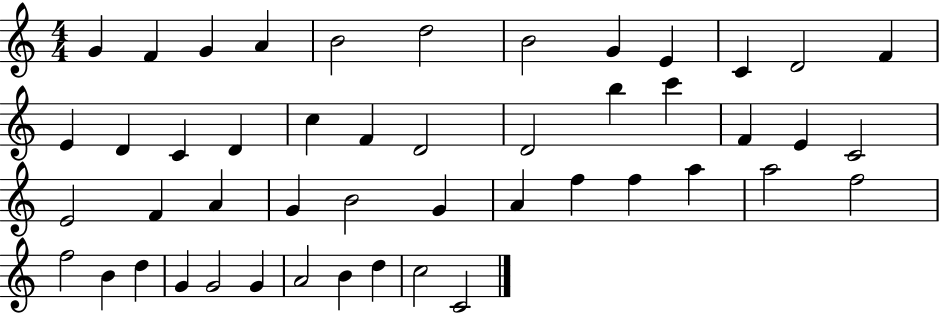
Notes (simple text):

G4/q F4/q G4/q A4/q B4/h D5/h B4/h G4/q E4/q C4/q D4/h F4/q E4/q D4/q C4/q D4/q C5/q F4/q D4/h D4/h B5/q C6/q F4/q E4/q C4/h E4/h F4/q A4/q G4/q B4/h G4/q A4/q F5/q F5/q A5/q A5/h F5/h F5/h B4/q D5/q G4/q G4/h G4/q A4/h B4/q D5/q C5/h C4/h